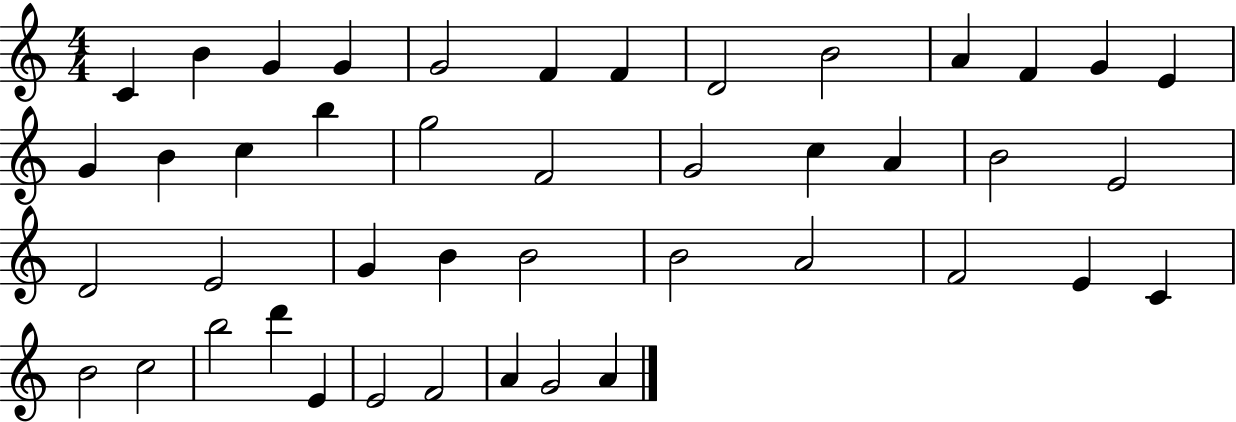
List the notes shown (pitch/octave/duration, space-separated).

C4/q B4/q G4/q G4/q G4/h F4/q F4/q D4/h B4/h A4/q F4/q G4/q E4/q G4/q B4/q C5/q B5/q G5/h F4/h G4/h C5/q A4/q B4/h E4/h D4/h E4/h G4/q B4/q B4/h B4/h A4/h F4/h E4/q C4/q B4/h C5/h B5/h D6/q E4/q E4/h F4/h A4/q G4/h A4/q